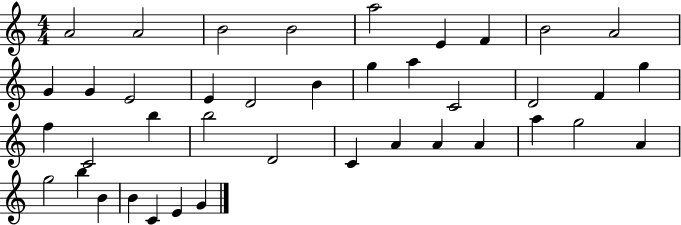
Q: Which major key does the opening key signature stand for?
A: C major